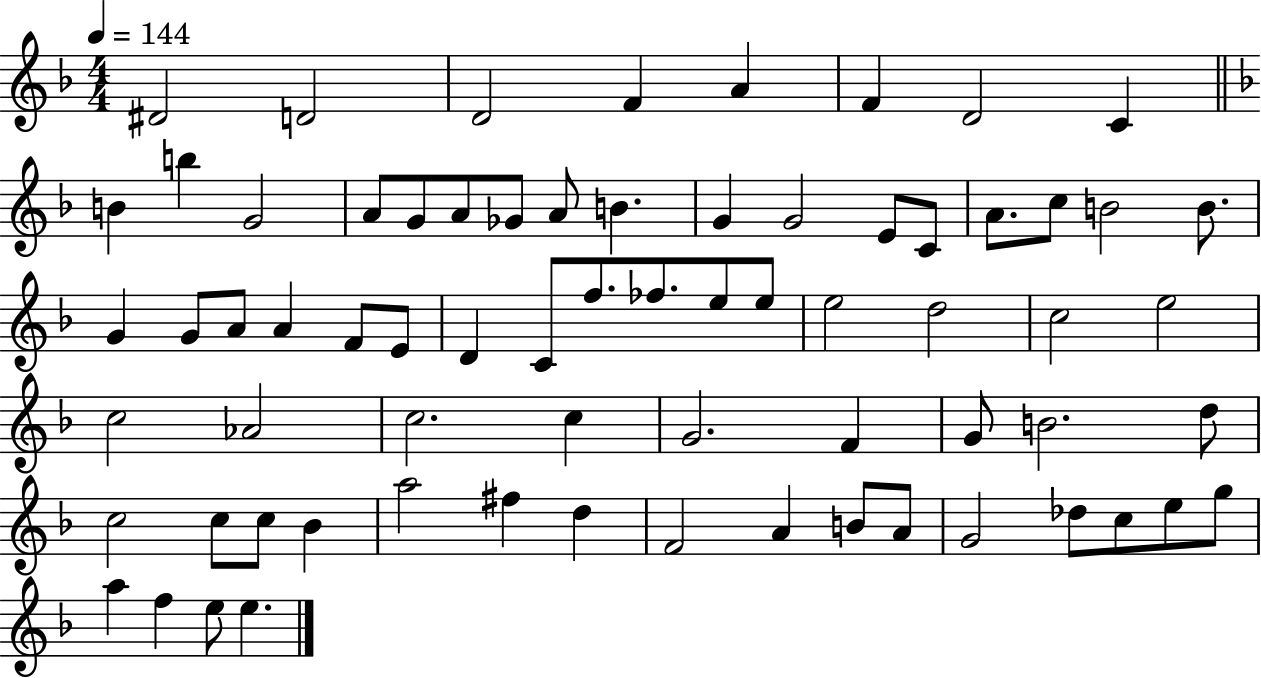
D#4/h D4/h D4/h F4/q A4/q F4/q D4/h C4/q B4/q B5/q G4/h A4/e G4/e A4/e Gb4/e A4/e B4/q. G4/q G4/h E4/e C4/e A4/e. C5/e B4/h B4/e. G4/q G4/e A4/e A4/q F4/e E4/e D4/q C4/e F5/e. Fb5/e. E5/e E5/e E5/h D5/h C5/h E5/h C5/h Ab4/h C5/h. C5/q G4/h. F4/q G4/e B4/h. D5/e C5/h C5/e C5/e Bb4/q A5/h F#5/q D5/q F4/h A4/q B4/e A4/e G4/h Db5/e C5/e E5/e G5/e A5/q F5/q E5/e E5/q.